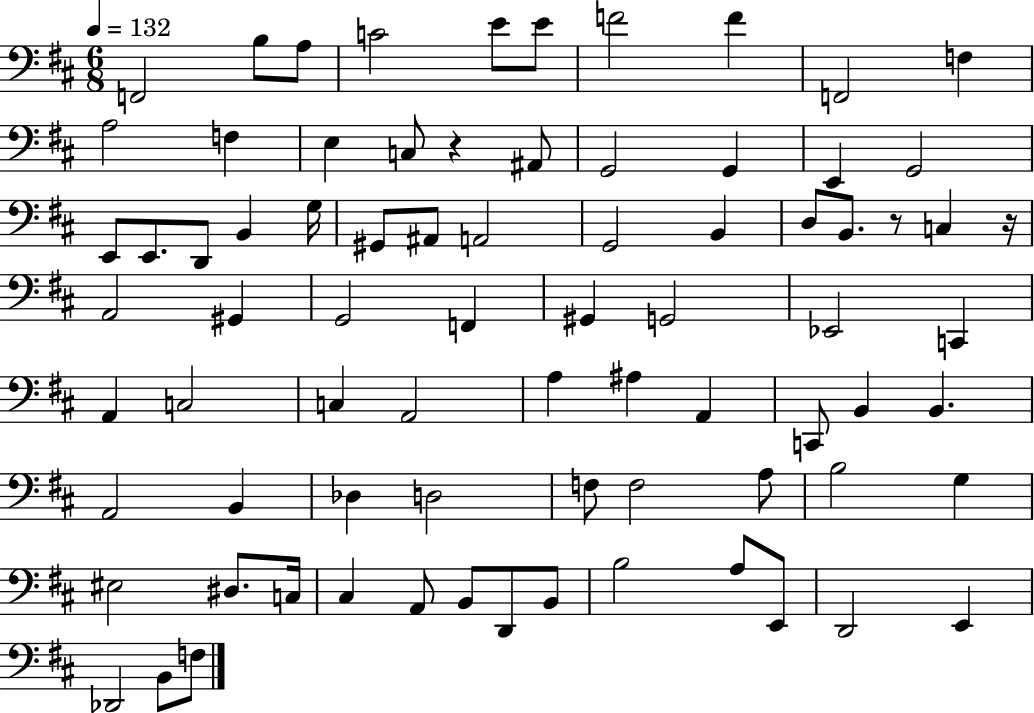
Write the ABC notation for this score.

X:1
T:
M:6/8
L:1/8
Q:1/4=132
K:D clef=bass
=F,,4 B, A, | =C4 E E | =F4 =F2 | =F,,4 =F,2 |
A,4 =F,2 | E,2 =C, z2 ^A,, | G,,4 G,,2 | E,,2 G,,4 |
E,, E,,3/2 D,, B,,2 G,/2 | ^G,, ^A,, =A,,4 | G,,4 B,,2 | D, B,,3/2 z =C,2 z/2 |
A,,4 ^G,,2 | G,,4 =F,,2 | ^G,,2 =G,,4 | _E,,4 =C,,2 |
A,,2 =C,4 | =C,2 A,,4 | A,2 ^A,2 =A,,2 | =C,, B,,2 B,,3 |
A,,4 B,,2 | _D,2 =D,4 | =F, =F,4 A, | B,4 G,2 |
^E,4 ^D,3/2 =C,/2 | C,2 A,, B,, D,, B,, | B,4 A, E,, | D,,4 E,,2 |
_D,,4 B,, =F, |]